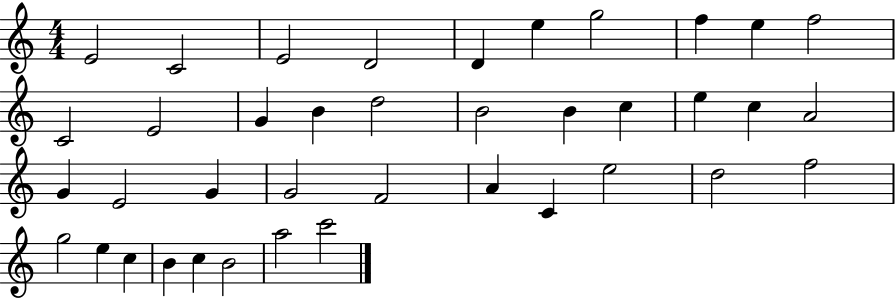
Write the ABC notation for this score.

X:1
T:
M:4/4
L:1/8
K:C
E4 C4 | E4 D4 | D2 e2 g4 | f2 e2 f4 |
C4 E4 | G2 B2 d4 | B4 B2 c2 | e2 c2 A4 |
G2 E4 G2 | G4 F4 | A2 C2 e4 | d4 f4 |
g4 e2 c2 | B2 c2 B4 | a4 c'4 |]